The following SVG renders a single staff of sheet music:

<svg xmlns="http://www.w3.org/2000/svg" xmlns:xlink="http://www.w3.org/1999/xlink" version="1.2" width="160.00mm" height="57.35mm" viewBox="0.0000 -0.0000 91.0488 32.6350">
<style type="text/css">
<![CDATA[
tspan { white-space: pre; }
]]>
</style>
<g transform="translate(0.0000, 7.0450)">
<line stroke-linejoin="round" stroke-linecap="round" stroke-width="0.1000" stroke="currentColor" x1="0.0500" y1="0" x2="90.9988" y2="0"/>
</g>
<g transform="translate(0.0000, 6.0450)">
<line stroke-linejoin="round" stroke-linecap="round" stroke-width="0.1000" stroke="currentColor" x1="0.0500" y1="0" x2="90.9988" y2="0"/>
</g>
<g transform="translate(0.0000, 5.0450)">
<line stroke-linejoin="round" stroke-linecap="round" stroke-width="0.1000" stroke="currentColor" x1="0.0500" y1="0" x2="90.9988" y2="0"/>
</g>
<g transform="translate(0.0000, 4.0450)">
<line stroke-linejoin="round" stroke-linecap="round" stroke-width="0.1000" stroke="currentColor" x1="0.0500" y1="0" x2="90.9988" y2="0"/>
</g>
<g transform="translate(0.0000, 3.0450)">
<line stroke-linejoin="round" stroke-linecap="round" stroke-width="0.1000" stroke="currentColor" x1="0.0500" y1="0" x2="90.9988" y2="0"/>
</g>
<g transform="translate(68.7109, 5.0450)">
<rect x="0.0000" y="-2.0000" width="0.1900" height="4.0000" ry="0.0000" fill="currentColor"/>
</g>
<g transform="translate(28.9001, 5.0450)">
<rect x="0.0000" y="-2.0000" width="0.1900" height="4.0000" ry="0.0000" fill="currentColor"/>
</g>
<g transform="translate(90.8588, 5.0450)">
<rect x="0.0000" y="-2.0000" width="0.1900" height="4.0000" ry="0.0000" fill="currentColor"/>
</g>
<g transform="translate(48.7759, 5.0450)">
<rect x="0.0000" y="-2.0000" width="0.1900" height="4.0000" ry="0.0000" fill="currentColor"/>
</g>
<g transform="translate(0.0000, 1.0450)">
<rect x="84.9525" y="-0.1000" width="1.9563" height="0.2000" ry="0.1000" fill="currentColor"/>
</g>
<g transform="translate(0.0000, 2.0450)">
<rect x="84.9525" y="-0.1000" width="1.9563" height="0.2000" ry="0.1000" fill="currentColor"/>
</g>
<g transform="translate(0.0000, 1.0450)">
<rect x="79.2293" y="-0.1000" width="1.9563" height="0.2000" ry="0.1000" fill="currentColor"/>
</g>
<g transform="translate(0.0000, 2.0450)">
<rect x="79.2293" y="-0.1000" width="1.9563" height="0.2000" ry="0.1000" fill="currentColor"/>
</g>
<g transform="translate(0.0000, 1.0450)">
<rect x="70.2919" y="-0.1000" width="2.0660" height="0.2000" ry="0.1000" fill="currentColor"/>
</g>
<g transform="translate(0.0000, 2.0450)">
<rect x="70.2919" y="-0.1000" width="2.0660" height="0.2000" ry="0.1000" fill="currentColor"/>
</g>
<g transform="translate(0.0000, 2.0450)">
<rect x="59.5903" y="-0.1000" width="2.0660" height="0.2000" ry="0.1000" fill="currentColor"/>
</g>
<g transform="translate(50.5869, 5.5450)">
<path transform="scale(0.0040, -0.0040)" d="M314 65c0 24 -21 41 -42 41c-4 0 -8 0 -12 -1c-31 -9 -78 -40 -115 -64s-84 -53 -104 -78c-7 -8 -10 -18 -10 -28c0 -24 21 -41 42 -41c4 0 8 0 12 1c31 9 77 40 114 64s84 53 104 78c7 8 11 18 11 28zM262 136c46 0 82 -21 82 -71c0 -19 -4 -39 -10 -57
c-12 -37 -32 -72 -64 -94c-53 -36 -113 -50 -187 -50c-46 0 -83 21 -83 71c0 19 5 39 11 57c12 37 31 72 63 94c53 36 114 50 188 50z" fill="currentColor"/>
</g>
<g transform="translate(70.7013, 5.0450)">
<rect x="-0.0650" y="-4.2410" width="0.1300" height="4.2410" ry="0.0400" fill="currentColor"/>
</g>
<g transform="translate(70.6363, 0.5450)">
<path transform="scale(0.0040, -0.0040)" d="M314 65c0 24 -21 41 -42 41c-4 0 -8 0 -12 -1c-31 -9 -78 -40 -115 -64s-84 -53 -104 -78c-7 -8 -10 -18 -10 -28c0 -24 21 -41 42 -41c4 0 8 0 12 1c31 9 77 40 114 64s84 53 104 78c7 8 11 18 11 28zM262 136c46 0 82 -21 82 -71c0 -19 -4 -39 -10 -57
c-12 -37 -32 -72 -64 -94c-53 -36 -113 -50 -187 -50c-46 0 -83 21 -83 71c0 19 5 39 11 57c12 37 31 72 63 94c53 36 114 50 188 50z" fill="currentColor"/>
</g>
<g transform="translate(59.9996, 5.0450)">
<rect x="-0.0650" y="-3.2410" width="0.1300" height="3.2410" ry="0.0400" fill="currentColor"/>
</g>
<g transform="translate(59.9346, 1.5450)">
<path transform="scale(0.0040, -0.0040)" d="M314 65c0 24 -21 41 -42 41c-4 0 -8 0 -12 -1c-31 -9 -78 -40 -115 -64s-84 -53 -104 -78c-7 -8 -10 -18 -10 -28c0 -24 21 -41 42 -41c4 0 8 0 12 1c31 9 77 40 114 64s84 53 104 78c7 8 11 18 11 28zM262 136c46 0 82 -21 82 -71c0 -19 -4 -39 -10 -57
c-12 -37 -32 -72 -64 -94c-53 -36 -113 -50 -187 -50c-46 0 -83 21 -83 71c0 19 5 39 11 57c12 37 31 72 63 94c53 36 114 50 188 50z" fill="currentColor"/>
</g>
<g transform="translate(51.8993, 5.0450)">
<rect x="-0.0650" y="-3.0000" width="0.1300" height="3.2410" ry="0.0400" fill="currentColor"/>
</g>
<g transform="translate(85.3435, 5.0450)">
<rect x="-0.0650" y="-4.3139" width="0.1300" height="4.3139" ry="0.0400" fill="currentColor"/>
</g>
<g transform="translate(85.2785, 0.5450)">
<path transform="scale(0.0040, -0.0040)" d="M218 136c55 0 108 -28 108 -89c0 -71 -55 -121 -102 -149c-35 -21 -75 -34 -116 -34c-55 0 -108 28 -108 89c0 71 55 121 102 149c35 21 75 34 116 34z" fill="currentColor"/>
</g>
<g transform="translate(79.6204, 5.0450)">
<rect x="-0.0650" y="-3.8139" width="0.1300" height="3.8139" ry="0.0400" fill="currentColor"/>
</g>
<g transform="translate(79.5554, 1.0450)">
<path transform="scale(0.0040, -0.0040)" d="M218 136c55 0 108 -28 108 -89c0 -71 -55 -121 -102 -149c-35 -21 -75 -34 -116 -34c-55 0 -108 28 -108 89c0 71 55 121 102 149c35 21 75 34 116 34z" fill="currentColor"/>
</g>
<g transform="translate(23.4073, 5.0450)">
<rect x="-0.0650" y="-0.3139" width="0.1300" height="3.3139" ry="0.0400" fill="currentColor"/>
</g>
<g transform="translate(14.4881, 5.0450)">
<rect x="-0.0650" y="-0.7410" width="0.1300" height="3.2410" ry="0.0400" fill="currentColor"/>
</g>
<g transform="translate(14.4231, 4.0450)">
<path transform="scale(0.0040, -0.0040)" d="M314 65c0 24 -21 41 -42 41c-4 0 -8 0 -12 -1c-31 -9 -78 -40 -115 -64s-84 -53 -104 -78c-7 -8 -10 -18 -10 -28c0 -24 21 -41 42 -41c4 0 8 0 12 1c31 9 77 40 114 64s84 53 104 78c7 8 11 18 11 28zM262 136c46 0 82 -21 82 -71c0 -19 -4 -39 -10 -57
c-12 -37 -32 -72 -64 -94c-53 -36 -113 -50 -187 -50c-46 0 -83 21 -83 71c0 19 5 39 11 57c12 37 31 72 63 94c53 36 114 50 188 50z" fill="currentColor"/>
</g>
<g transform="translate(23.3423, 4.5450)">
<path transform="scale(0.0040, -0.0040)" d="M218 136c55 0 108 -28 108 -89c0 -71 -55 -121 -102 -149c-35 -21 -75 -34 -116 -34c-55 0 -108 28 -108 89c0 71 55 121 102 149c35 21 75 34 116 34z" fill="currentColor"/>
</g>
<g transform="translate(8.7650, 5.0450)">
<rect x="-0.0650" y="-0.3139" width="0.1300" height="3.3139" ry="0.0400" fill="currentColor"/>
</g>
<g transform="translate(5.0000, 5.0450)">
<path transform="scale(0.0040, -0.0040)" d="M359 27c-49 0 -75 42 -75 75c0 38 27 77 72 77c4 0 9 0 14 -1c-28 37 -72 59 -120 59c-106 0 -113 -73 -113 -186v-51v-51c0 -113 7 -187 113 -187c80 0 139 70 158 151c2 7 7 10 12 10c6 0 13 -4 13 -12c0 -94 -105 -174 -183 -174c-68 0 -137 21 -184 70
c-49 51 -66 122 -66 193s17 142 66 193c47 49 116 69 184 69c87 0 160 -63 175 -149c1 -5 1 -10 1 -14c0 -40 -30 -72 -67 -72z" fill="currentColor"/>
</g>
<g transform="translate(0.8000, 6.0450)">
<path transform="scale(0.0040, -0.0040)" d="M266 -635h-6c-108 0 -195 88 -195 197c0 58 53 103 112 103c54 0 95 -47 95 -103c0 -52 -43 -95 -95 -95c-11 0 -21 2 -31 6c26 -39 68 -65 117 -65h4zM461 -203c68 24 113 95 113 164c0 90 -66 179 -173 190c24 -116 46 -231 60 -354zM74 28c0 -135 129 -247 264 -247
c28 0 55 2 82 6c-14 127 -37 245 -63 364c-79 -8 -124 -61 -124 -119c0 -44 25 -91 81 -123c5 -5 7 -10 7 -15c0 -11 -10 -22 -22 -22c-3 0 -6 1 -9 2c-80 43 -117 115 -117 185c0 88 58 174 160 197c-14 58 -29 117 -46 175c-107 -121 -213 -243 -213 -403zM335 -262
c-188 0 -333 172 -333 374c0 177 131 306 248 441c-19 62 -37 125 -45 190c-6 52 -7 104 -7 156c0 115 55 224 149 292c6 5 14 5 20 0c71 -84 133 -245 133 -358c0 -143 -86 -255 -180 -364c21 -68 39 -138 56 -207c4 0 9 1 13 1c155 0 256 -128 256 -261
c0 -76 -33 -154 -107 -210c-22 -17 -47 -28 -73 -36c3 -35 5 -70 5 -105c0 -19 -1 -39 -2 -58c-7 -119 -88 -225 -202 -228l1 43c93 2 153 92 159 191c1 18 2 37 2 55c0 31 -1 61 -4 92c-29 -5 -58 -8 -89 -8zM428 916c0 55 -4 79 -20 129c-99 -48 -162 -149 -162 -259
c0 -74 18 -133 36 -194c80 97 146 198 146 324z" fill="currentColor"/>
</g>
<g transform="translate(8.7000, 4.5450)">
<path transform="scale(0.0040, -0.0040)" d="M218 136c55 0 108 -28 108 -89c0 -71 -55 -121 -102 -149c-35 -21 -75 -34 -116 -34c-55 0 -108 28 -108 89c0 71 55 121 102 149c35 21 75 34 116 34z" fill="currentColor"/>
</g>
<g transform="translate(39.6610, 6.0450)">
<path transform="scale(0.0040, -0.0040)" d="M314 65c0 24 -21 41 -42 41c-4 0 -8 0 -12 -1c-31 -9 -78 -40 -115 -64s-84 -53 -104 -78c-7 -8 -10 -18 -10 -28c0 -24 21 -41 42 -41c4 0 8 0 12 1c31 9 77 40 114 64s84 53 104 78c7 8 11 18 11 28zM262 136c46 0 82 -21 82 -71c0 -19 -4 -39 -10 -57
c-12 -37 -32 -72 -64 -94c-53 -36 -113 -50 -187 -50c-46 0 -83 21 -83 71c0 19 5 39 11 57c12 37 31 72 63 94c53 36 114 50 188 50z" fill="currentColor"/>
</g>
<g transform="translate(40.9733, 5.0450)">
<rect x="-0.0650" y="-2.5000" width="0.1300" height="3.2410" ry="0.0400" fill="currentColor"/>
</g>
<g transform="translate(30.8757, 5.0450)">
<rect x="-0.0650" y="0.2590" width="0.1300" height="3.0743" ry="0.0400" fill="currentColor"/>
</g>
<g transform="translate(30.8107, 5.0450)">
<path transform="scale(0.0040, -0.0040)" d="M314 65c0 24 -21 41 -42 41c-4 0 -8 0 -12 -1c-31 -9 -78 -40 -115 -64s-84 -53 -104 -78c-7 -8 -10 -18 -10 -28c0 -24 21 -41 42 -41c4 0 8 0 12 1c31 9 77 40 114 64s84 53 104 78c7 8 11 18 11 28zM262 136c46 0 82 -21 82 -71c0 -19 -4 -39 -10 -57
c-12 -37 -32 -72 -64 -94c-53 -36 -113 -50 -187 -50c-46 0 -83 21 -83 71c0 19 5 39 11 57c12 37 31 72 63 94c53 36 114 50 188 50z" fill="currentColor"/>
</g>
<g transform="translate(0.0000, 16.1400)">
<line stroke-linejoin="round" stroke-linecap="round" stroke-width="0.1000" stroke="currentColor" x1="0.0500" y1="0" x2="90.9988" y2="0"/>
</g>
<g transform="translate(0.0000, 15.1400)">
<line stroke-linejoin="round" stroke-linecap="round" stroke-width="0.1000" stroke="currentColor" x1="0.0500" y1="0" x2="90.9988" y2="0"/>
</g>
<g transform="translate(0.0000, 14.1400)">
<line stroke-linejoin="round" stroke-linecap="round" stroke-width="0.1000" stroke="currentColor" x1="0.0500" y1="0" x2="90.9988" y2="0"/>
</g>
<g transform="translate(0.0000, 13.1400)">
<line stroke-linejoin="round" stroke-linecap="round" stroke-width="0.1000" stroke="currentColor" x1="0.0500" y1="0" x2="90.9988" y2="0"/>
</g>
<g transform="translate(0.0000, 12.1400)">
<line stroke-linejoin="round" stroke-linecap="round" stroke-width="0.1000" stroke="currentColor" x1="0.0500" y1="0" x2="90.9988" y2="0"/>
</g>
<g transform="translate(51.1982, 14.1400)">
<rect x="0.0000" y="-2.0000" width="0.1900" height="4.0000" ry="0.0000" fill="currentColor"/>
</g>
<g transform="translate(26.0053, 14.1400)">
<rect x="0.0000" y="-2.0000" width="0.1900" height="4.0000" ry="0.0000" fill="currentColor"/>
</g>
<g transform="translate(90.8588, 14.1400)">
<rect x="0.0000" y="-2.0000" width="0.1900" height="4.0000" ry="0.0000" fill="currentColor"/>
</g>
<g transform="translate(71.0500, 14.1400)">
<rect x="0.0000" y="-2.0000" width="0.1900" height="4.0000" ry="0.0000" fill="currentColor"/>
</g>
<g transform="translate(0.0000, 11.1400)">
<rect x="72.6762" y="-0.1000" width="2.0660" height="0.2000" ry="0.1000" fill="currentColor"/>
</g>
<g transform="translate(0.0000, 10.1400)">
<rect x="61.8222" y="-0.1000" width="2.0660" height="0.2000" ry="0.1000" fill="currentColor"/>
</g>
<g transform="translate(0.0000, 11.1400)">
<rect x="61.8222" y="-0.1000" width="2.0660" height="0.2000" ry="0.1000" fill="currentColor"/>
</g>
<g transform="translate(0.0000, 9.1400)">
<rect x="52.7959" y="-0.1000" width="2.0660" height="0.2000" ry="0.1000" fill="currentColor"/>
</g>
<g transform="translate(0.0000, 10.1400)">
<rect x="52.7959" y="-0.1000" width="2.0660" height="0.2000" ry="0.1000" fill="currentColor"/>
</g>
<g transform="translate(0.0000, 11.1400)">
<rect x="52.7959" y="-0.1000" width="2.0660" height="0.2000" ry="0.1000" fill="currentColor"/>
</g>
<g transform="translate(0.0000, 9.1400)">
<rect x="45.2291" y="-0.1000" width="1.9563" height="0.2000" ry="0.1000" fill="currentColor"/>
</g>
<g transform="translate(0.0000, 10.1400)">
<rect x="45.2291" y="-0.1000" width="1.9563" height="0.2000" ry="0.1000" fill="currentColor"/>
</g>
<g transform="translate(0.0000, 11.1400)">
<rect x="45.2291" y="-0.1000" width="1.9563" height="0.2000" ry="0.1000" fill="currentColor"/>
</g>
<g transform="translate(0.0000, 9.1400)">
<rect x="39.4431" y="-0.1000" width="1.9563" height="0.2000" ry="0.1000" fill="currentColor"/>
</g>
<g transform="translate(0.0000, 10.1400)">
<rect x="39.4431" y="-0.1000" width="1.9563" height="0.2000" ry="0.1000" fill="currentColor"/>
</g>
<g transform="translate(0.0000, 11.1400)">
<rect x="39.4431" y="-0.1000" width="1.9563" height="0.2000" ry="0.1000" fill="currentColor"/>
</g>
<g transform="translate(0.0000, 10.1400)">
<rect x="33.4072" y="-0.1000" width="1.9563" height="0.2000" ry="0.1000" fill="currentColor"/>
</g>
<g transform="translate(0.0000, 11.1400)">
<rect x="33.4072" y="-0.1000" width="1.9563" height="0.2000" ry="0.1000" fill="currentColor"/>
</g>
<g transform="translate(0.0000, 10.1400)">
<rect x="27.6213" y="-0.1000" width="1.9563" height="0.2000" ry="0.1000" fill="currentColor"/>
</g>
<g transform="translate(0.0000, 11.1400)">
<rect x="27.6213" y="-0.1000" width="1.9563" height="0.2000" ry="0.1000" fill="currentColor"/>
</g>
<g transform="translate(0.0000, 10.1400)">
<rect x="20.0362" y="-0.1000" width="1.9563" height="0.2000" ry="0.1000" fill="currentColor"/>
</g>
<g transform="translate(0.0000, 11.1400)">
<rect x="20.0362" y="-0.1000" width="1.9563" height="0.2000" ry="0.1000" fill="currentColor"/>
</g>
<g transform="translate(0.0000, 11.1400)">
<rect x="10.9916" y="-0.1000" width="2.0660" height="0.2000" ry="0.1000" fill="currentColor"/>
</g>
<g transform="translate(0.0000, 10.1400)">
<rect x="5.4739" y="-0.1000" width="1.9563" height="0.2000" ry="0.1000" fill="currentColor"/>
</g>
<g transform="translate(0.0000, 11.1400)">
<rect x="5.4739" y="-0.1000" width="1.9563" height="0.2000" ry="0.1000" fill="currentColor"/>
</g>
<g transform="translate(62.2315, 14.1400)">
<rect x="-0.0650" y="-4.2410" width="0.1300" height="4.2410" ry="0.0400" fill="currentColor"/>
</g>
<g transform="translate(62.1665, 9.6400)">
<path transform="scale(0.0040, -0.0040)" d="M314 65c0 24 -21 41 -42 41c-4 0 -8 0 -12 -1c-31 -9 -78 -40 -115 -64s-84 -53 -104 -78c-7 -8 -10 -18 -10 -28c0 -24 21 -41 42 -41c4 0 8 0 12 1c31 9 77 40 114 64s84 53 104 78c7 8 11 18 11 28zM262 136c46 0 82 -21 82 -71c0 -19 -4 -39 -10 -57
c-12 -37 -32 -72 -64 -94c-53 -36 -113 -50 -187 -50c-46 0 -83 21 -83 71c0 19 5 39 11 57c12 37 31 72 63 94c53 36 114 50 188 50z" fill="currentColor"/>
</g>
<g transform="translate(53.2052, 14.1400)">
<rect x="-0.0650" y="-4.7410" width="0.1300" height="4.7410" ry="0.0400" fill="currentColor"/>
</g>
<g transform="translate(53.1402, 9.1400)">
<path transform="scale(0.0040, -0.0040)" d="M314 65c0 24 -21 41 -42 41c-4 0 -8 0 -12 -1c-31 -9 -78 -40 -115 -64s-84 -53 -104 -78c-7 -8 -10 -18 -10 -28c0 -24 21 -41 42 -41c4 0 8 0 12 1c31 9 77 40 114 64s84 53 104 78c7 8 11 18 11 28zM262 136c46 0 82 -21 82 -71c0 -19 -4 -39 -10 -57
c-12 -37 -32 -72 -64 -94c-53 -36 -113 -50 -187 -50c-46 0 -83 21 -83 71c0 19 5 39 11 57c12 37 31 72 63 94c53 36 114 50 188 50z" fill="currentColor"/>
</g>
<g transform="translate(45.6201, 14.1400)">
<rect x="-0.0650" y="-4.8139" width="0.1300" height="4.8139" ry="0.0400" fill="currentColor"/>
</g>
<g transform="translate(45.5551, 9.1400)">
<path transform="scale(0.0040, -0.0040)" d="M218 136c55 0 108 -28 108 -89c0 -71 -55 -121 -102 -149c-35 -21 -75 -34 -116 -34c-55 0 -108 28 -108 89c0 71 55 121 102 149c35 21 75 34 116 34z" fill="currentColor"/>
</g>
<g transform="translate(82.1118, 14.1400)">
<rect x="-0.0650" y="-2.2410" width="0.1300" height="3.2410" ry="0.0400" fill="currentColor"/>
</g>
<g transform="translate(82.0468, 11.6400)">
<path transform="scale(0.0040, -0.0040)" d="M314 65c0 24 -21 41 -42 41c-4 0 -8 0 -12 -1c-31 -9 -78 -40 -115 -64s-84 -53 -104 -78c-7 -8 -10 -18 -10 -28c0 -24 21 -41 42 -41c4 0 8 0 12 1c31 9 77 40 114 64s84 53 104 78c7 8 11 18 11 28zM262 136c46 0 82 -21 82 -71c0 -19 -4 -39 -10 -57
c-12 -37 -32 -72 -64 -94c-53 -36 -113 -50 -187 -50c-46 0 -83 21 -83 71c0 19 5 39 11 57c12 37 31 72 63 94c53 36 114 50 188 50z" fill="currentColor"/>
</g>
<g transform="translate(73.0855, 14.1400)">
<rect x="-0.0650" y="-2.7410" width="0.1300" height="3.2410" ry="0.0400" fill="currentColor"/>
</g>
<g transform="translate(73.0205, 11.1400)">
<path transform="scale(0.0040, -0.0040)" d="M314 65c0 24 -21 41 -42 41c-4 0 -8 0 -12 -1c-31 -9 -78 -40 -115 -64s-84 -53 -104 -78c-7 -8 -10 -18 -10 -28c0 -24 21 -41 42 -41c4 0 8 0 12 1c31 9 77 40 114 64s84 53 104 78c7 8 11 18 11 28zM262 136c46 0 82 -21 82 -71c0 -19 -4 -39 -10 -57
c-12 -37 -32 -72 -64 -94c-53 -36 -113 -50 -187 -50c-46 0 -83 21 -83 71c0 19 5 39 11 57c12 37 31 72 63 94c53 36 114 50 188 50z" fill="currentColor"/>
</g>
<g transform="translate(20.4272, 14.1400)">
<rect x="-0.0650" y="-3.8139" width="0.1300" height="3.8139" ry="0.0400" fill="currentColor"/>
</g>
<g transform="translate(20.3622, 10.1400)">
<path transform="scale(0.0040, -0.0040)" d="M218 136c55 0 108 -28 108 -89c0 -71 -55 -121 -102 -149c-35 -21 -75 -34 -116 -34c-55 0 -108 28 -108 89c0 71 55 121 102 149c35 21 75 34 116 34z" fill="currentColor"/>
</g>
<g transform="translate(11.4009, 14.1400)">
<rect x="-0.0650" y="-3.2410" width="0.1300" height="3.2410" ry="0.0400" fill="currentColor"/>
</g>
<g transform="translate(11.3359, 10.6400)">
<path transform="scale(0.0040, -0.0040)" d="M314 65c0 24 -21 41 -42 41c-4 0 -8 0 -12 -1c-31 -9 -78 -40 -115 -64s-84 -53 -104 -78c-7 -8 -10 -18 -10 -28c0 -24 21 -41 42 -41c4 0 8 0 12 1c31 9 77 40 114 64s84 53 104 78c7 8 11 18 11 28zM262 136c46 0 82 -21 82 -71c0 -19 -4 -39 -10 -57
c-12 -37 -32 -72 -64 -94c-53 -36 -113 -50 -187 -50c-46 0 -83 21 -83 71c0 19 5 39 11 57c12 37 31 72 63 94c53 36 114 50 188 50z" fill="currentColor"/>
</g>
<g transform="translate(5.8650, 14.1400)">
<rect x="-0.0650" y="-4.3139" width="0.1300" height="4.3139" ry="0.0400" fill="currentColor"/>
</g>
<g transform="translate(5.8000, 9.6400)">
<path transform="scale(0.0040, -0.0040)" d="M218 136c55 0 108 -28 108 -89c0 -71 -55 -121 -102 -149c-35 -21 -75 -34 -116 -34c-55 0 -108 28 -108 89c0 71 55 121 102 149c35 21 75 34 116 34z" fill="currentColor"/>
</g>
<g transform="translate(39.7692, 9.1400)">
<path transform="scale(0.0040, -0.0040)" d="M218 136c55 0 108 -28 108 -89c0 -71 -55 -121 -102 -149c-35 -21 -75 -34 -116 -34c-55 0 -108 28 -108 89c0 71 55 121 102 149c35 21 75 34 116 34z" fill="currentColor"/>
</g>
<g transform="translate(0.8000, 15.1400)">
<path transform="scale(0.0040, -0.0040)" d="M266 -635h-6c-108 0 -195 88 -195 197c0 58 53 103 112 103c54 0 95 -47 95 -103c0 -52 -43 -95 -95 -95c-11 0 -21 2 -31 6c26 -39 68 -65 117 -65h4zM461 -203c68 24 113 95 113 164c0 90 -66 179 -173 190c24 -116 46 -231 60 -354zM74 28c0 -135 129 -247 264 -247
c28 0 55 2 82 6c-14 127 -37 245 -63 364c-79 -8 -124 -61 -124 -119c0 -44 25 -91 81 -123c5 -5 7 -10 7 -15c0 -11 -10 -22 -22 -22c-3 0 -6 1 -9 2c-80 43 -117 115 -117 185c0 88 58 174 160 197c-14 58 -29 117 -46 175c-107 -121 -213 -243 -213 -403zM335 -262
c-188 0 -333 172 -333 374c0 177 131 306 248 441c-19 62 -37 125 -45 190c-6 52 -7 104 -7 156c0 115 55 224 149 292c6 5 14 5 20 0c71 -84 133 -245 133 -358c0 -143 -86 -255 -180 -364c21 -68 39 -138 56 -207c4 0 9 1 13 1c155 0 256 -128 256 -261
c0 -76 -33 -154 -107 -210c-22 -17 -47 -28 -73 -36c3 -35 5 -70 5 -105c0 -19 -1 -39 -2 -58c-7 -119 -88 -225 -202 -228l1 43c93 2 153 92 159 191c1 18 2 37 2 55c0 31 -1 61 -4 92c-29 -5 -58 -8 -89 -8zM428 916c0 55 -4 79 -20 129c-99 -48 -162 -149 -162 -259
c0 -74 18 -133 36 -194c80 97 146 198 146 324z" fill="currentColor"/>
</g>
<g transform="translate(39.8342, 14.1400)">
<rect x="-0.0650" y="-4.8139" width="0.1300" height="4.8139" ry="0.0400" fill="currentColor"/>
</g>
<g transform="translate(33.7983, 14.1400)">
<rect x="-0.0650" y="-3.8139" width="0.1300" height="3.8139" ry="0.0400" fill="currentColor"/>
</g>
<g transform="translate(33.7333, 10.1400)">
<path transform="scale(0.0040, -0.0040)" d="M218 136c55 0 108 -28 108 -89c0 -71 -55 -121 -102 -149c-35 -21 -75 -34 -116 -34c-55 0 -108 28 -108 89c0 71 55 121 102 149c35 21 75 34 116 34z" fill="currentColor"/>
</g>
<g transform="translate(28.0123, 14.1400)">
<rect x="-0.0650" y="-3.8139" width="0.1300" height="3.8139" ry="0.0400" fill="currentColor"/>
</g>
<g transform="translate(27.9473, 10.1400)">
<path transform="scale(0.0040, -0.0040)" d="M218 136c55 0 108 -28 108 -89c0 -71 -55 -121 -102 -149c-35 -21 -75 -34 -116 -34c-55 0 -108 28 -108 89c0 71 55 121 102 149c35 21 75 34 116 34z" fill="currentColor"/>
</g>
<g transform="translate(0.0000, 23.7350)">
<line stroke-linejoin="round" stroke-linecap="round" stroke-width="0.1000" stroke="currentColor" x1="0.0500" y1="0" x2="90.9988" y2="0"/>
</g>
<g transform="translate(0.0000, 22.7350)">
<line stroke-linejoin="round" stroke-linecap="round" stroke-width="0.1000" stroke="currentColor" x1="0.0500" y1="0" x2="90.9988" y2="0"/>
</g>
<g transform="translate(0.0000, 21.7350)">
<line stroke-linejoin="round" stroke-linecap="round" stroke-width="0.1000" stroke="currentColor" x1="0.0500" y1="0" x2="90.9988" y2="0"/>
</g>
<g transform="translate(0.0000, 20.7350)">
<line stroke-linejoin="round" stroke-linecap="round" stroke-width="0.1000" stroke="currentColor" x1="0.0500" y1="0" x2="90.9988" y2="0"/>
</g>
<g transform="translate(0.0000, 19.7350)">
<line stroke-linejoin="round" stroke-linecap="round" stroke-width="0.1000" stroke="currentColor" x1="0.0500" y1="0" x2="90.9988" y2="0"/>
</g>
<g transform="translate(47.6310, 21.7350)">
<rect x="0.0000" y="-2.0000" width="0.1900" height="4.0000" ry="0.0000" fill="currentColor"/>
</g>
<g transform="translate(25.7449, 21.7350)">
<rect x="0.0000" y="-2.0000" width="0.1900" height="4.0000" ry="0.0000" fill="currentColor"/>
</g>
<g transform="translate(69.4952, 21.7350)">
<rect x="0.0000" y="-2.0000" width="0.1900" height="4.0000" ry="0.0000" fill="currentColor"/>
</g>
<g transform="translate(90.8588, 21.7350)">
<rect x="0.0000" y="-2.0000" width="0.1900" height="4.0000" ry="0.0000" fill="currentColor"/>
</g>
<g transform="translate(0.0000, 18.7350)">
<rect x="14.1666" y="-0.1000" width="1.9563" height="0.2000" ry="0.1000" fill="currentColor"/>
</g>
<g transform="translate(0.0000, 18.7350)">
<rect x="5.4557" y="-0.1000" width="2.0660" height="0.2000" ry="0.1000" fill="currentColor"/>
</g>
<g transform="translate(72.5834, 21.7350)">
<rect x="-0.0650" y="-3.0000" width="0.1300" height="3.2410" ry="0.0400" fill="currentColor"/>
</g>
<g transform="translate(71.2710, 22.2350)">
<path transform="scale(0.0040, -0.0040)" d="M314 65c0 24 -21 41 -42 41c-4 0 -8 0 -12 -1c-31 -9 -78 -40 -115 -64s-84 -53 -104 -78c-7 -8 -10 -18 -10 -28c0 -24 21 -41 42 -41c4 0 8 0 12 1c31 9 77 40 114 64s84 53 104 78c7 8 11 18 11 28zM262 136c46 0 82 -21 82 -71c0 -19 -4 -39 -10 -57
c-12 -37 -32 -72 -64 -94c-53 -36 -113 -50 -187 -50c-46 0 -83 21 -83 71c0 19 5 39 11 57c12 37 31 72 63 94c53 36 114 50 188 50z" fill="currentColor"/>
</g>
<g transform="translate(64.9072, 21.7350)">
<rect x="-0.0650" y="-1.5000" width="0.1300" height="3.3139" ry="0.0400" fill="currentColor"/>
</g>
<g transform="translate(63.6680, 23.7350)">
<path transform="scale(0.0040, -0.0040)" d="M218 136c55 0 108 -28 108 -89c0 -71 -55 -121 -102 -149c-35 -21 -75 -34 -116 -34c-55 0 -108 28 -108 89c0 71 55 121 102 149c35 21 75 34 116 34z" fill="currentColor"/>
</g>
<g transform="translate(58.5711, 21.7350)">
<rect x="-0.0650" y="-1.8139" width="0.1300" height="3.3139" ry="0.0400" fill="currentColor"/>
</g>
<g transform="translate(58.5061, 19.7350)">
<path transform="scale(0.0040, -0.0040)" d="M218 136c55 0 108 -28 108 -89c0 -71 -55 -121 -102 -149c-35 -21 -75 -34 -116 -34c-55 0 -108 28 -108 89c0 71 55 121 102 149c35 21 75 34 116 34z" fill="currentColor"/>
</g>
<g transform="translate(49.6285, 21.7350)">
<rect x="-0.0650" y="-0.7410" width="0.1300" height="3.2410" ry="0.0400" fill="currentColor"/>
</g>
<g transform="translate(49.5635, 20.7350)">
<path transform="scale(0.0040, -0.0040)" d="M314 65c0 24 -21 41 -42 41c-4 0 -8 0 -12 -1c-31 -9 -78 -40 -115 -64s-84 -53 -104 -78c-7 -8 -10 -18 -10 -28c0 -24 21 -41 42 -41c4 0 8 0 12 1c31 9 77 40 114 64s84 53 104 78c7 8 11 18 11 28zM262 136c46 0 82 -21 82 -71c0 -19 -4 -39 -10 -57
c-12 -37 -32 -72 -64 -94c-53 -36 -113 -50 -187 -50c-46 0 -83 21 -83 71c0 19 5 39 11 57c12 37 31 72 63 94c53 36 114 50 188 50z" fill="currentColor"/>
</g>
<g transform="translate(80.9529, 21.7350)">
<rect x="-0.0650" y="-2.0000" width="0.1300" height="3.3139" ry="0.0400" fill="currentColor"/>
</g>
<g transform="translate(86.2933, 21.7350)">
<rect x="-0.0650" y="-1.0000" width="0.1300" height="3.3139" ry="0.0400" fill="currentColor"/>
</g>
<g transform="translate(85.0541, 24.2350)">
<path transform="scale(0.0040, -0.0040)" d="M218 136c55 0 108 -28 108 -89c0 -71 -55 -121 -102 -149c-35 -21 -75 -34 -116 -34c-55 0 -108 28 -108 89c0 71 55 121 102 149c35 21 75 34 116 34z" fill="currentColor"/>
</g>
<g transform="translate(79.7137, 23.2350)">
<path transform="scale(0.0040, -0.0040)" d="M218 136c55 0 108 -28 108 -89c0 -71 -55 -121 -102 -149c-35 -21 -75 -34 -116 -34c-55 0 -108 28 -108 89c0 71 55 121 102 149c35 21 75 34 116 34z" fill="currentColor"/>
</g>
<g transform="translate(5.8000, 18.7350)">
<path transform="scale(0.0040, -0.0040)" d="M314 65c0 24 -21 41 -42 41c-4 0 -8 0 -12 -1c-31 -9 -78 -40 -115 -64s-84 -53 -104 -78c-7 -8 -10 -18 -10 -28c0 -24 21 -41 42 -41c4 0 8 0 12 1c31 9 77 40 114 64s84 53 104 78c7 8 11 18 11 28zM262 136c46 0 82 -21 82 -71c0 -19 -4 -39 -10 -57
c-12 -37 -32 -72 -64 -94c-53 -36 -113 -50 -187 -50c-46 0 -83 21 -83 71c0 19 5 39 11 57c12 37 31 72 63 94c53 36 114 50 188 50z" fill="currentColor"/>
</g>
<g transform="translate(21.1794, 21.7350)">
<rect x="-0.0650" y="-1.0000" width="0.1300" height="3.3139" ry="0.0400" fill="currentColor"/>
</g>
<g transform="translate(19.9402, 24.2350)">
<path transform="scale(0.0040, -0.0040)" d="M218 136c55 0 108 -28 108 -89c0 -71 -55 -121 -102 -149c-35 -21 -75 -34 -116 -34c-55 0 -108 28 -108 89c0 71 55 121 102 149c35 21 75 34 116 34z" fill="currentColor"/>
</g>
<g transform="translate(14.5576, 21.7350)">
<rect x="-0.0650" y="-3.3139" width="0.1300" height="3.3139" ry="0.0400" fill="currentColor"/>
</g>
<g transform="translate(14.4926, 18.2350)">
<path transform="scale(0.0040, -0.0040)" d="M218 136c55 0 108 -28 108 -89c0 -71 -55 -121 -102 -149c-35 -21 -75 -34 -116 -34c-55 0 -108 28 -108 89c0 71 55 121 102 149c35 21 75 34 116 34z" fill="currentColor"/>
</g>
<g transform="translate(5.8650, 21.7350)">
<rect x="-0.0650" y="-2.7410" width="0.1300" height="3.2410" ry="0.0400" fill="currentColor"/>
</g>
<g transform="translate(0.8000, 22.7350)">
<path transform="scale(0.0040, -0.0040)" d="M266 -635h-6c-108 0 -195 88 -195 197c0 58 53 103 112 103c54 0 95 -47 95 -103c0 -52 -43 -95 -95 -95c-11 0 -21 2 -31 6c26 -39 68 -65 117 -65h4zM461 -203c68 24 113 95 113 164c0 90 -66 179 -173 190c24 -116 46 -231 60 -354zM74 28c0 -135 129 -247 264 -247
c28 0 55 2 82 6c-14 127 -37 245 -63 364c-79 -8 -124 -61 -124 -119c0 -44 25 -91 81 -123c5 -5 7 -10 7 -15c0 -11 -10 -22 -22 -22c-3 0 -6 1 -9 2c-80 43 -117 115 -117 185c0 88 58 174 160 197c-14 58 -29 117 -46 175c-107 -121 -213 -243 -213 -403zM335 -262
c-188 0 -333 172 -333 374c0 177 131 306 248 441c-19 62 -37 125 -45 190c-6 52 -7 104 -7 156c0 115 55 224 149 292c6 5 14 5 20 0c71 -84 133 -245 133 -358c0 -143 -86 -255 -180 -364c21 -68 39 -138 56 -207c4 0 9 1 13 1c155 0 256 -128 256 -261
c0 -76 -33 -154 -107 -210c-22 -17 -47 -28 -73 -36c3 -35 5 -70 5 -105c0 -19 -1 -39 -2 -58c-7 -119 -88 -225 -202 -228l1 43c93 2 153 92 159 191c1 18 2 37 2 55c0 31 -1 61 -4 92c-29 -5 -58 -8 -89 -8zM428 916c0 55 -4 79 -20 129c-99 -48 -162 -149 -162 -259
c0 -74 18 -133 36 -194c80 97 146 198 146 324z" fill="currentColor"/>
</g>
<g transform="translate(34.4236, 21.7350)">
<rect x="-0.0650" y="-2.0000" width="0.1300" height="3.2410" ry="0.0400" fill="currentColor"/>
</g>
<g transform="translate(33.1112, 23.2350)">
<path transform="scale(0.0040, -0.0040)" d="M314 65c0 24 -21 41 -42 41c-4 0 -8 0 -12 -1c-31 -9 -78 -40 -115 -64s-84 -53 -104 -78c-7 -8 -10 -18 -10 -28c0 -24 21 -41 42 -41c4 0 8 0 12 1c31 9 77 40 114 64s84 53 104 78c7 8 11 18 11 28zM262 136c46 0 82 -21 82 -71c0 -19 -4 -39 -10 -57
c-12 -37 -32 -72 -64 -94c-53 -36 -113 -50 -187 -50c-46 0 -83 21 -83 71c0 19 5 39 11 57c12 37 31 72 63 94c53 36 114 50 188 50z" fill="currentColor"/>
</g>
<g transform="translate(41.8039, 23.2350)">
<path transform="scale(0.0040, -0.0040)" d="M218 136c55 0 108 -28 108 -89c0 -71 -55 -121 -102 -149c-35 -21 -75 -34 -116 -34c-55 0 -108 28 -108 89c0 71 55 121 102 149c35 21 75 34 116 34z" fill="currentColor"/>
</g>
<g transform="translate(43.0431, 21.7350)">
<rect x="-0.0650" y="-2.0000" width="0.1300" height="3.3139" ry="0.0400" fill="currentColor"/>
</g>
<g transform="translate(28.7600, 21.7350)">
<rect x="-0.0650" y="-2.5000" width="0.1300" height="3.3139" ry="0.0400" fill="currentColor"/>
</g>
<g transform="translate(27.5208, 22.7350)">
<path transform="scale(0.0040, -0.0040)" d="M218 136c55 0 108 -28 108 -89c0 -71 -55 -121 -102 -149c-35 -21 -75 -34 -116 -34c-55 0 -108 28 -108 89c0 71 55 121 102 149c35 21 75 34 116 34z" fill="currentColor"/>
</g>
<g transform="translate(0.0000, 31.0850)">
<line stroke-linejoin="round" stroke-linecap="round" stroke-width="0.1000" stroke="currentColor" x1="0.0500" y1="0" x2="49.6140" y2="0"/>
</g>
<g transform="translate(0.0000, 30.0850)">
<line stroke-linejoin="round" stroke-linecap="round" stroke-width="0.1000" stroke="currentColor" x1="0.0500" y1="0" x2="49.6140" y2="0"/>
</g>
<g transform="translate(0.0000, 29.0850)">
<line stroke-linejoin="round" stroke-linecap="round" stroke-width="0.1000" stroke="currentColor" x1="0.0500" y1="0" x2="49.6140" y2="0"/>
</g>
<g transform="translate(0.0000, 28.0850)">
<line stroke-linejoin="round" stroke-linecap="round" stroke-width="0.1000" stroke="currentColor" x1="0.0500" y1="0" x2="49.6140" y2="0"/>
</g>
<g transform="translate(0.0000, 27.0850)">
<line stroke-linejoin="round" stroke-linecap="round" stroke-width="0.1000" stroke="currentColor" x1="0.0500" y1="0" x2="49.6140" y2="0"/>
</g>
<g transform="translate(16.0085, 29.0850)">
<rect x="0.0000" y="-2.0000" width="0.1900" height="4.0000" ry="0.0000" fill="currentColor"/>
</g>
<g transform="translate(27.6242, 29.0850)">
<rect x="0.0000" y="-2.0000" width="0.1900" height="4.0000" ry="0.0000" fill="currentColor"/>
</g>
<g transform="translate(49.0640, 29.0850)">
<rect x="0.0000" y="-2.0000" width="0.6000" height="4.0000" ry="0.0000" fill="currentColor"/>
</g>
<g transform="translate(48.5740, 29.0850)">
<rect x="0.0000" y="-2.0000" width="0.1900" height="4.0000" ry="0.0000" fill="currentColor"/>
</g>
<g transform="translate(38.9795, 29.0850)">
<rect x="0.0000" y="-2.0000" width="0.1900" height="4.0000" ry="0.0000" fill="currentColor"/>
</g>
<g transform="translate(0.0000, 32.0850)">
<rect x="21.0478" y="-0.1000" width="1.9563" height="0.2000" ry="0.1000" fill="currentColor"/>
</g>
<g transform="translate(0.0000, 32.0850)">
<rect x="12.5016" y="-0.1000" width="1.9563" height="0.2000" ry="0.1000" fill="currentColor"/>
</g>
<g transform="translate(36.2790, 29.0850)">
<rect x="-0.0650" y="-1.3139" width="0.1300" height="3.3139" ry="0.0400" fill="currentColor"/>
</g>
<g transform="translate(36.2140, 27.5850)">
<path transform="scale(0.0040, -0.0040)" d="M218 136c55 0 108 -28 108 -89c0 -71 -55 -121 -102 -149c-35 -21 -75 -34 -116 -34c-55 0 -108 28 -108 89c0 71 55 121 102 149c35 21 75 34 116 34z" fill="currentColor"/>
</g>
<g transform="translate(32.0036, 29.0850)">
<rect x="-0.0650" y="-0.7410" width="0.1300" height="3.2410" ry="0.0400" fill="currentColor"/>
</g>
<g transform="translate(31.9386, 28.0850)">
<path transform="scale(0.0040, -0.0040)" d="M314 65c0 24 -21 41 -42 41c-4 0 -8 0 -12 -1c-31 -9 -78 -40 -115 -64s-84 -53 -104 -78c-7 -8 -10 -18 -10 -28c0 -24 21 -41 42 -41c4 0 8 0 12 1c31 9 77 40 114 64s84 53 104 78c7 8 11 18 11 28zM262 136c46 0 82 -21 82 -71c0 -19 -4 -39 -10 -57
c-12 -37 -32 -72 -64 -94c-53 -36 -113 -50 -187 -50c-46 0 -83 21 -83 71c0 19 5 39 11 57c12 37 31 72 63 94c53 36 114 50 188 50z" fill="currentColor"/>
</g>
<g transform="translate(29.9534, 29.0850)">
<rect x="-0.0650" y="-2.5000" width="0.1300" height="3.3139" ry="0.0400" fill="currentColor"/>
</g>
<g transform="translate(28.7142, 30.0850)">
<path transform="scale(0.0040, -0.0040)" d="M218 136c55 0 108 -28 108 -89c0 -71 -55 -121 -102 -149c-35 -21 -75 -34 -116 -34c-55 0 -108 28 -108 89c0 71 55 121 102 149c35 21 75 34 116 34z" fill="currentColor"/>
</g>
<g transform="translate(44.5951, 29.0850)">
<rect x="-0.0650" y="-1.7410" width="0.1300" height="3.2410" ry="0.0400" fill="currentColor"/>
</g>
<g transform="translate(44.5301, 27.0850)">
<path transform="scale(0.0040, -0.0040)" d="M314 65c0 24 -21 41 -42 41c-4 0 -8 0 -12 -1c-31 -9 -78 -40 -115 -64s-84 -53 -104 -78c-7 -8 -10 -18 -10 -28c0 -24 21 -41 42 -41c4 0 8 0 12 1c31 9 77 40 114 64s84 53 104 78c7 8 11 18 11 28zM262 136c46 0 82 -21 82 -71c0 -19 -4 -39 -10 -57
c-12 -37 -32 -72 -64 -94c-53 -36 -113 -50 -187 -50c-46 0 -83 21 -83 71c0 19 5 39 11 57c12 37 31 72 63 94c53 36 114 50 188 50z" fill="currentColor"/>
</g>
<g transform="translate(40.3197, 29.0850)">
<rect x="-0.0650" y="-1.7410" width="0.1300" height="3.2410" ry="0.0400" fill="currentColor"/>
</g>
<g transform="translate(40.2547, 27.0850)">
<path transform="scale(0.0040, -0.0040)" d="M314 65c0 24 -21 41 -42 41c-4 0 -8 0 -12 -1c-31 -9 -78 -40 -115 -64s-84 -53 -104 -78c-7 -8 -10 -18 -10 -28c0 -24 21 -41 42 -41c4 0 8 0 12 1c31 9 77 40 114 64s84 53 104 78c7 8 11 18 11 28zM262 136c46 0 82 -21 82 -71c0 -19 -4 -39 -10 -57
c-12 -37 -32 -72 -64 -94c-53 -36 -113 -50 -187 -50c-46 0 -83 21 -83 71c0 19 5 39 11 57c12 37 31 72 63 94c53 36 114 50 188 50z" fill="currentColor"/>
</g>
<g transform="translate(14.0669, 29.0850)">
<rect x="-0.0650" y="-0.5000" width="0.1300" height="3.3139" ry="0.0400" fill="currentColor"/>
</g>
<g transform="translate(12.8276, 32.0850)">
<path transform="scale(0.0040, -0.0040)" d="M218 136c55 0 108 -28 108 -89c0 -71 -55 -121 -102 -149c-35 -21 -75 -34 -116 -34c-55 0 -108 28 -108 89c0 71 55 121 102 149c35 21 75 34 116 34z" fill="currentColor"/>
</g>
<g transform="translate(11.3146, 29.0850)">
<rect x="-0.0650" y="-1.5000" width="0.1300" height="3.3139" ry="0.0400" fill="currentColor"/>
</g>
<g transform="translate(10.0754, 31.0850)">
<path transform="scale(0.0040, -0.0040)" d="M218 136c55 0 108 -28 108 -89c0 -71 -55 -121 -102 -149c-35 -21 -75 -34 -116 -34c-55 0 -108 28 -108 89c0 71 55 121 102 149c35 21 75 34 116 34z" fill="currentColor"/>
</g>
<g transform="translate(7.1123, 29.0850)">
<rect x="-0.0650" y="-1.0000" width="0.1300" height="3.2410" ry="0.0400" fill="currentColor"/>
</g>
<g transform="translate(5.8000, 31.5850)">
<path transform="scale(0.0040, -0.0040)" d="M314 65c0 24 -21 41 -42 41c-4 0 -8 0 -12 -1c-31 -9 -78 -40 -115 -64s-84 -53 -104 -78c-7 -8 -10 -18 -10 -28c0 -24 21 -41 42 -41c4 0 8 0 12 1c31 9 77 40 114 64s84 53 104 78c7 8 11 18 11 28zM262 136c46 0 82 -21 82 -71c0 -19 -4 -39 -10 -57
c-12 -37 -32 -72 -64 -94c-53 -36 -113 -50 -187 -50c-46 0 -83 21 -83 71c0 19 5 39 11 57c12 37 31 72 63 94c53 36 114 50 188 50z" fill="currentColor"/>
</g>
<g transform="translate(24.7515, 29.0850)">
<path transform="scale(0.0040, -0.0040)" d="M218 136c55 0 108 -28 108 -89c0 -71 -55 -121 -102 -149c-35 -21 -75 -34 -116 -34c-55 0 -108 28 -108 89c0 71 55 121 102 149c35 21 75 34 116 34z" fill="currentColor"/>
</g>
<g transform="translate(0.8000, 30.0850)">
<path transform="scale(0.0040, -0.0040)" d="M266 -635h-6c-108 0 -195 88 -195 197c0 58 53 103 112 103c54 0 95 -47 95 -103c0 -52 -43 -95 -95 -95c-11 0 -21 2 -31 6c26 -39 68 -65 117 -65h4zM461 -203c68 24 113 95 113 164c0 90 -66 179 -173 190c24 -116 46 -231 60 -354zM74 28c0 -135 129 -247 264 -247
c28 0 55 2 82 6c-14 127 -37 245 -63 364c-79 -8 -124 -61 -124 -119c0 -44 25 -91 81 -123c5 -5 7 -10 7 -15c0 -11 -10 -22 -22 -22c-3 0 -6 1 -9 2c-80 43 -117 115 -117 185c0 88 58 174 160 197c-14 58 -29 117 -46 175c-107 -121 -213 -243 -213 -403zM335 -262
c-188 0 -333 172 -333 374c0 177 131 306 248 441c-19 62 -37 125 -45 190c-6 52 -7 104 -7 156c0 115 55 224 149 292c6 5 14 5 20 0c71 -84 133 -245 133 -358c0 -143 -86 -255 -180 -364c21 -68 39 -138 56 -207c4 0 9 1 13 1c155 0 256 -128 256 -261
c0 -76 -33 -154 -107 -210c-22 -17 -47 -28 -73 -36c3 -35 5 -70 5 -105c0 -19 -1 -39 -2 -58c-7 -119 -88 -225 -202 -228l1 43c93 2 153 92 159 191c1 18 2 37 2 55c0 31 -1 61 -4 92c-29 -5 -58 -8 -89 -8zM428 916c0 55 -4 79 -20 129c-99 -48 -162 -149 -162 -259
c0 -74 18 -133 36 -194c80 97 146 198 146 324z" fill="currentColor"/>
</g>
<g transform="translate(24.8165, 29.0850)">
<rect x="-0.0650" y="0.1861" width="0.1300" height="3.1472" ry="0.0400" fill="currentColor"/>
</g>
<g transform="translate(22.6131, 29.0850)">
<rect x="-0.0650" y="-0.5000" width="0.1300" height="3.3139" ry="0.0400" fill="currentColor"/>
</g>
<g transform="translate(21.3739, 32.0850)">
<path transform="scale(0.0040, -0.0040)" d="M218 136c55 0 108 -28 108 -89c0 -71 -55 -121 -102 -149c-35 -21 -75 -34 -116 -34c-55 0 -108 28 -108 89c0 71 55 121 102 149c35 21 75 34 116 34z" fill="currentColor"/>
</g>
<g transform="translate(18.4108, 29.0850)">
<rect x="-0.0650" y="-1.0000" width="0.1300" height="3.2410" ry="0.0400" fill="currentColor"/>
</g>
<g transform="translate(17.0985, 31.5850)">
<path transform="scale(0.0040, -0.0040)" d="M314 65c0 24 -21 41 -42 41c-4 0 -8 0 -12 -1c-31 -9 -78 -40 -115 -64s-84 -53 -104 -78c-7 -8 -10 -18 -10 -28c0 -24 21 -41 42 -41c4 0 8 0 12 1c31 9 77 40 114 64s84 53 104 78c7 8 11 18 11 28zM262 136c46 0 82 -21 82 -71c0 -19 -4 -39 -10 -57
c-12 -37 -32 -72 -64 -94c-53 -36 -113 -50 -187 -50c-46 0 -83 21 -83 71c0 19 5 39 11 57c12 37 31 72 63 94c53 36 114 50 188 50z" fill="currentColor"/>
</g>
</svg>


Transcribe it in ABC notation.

X:1
T:
M:C
L:1/8
K:C
c2 d4 c2 | B4 G4 | A4 b4 | d'4 c'2 d'2 |
d'2 b4 c'2 | c'2 c'2 e'2 e'2 | e'4 d'4 | a4 g4 |
a4 b2 D2 | G2 F4 F2 | d4 f2 E2 | A4 F2 D2 |
D4 E2 C2 | D4 C2 B2 | G2 d4 e2 | f4 f4 |]